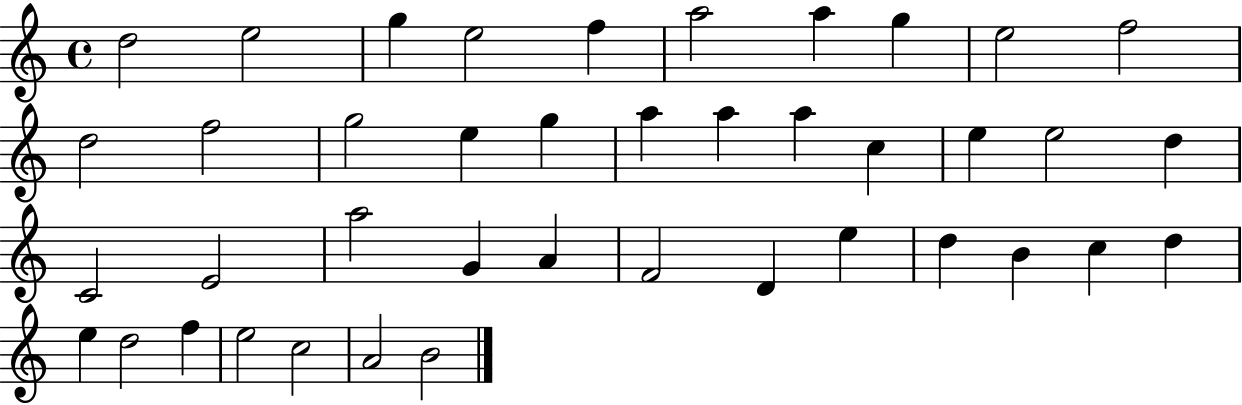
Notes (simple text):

D5/h E5/h G5/q E5/h F5/q A5/h A5/q G5/q E5/h F5/h D5/h F5/h G5/h E5/q G5/q A5/q A5/q A5/q C5/q E5/q E5/h D5/q C4/h E4/h A5/h G4/q A4/q F4/h D4/q E5/q D5/q B4/q C5/q D5/q E5/q D5/h F5/q E5/h C5/h A4/h B4/h